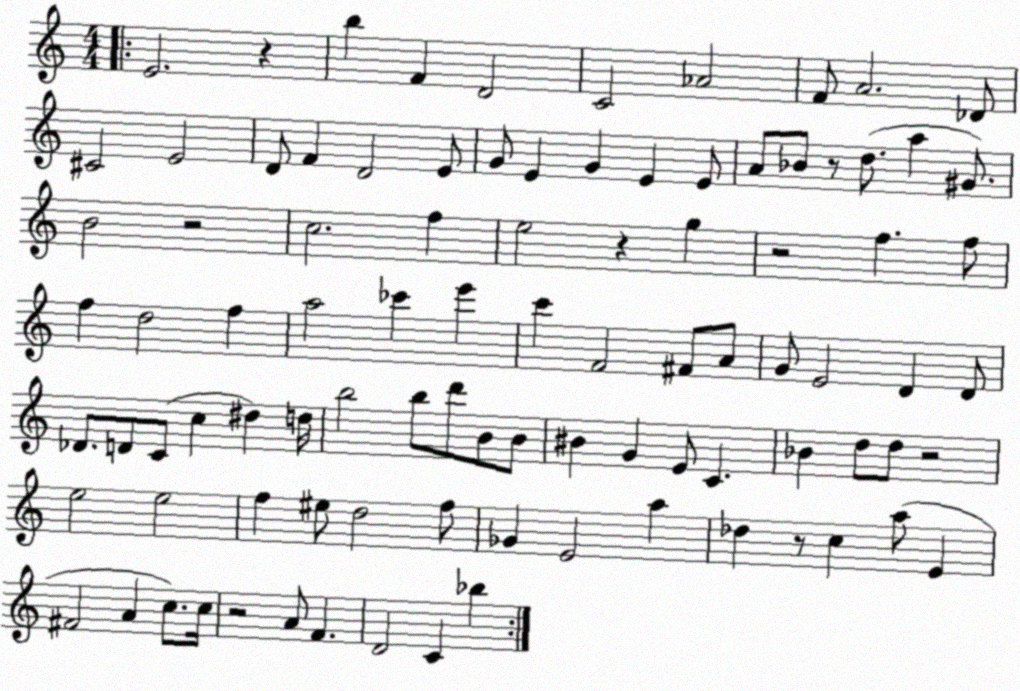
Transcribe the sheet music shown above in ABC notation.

X:1
T:
M:4/4
L:1/8
K:C
|: E6 z2 | b2 F2 D4 | C4 _A4 | F A6 _D |
^C4 E4 | D F2 D4 E | G E2 G2 E2 E | A _B z (d3/2 a2 ^G3/2) |
B4 z4 | c6 f2 | e4 z2 g2 | z4 f3 f |
f2 d4 f2 | a4 _c'2 e'2 | c'2 F4 ^F A | G E4 D2 D |
_D3/2 =D (C c2 ^d2) =d/2 | b4 b d' B B | ^B2 G2 E C3 | _B2 d d z4 |
e4 e4 | f2 ^e d4 f | _G2 E4 a2 | _d2 z c2 (a E2 |
^F4 A2 c3/2) c/2 | z4 A F3 | D4 C2 _b2 :|